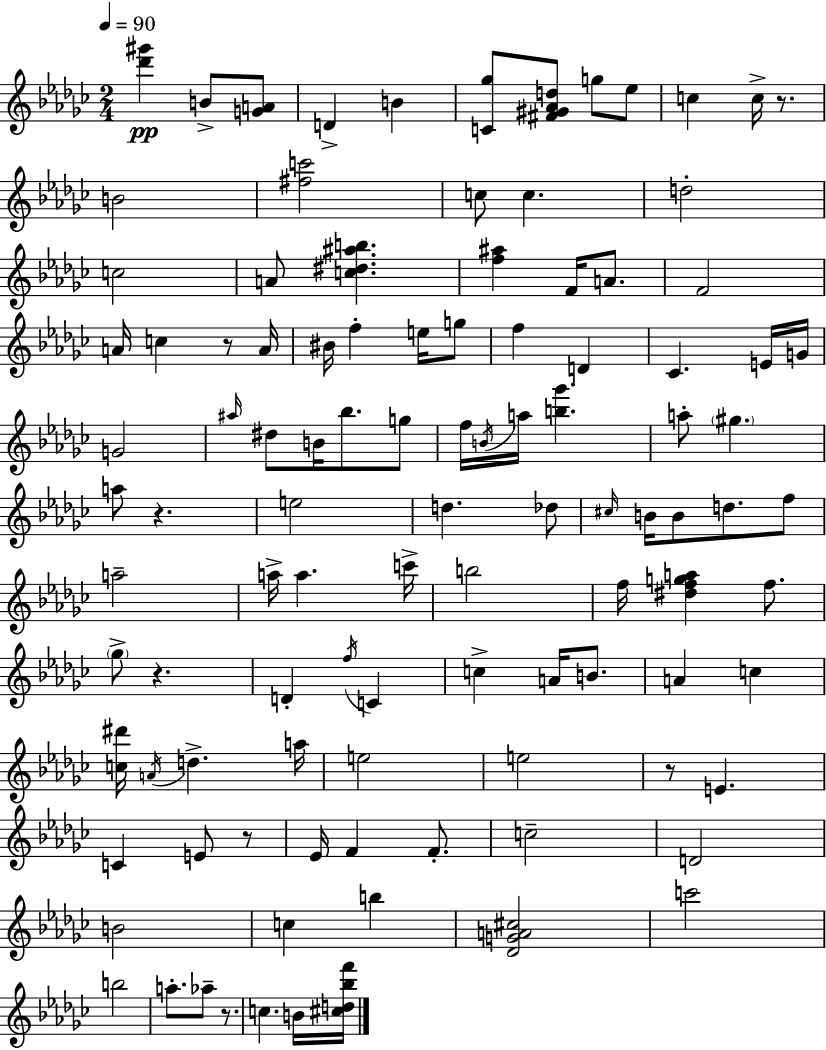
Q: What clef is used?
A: treble